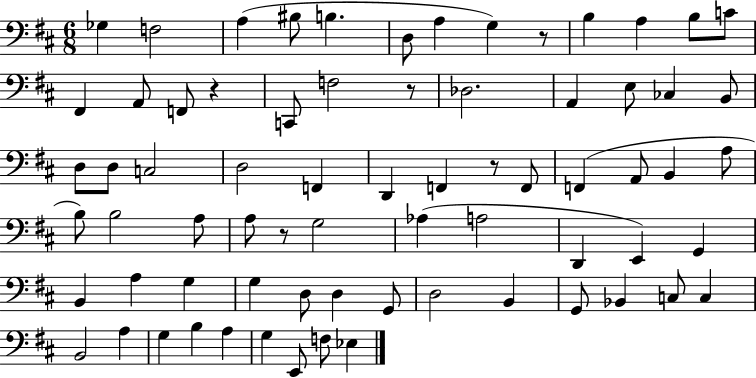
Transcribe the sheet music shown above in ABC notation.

X:1
T:
M:6/8
L:1/8
K:D clef=bass
_G,2 =F,4 | (A,2 ^B, =B,3 | D, A,2 G,2) z | B,2 A,2 B, =C |
F,,2 A,, =F,, z2 | =C,, =F,4 z | _D,6 | A,,2 E, _C,2 B,, |
D, D, =C,4 | D,4 =F,,2 | D,,2 =F,,2 z =F,, | (=F,,2 A,, B,,2 A, |
B,) B,4 A, | A, z G,4 | (_A,2 =A,4 | D,,2 E,,2) G,,2 |
B,,2 A,2 G,2 | G,2 D, D,2 G,, | D,4 B,,2 | G,, _B,,2 =C, =C,2 |
B,,4 A,2 | G,2 B,2 A,2 | G,2 E,, =F, _E,2 |]